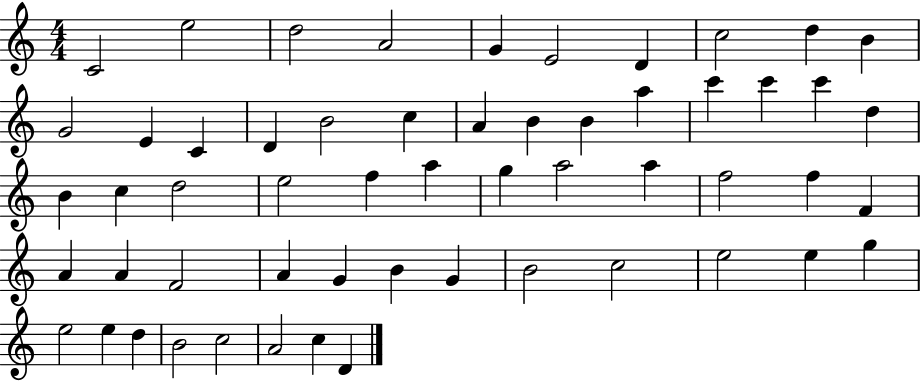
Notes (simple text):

C4/h E5/h D5/h A4/h G4/q E4/h D4/q C5/h D5/q B4/q G4/h E4/q C4/q D4/q B4/h C5/q A4/q B4/q B4/q A5/q C6/q C6/q C6/q D5/q B4/q C5/q D5/h E5/h F5/q A5/q G5/q A5/h A5/q F5/h F5/q F4/q A4/q A4/q F4/h A4/q G4/q B4/q G4/q B4/h C5/h E5/h E5/q G5/q E5/h E5/q D5/q B4/h C5/h A4/h C5/q D4/q